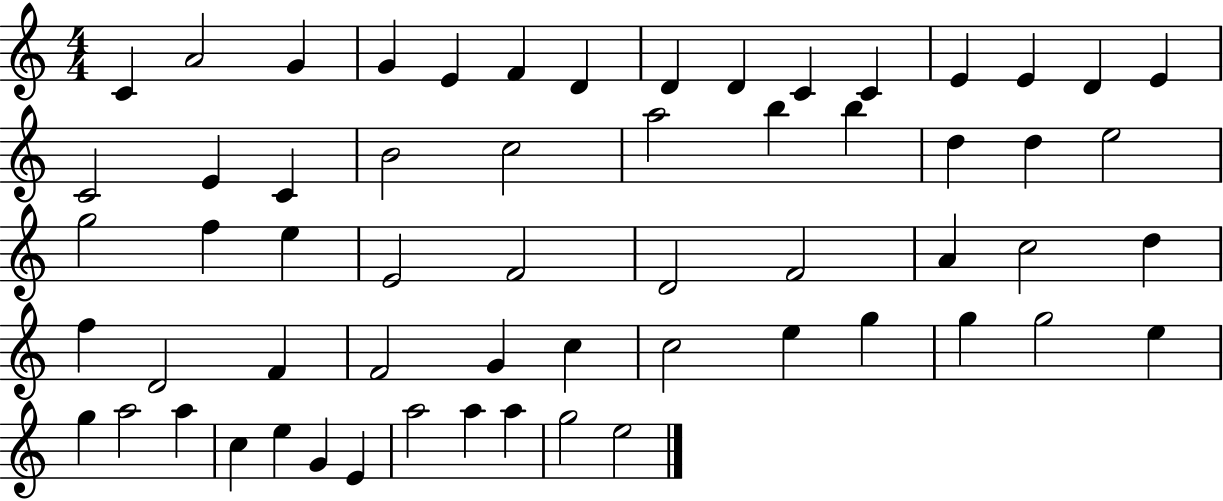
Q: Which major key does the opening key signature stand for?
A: C major